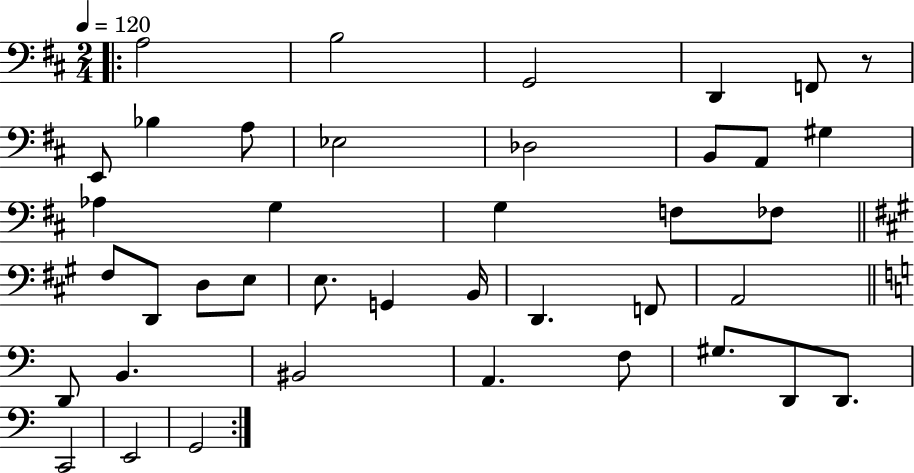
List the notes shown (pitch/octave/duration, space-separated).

A3/h B3/h G2/h D2/q F2/e R/e E2/e Bb3/q A3/e Eb3/h Db3/h B2/e A2/e G#3/q Ab3/q G3/q G3/q F3/e Fb3/e F#3/e D2/e D3/e E3/e E3/e. G2/q B2/s D2/q. F2/e A2/h D2/e B2/q. B#2/h A2/q. F3/e G#3/e. D2/e D2/e. C2/h E2/h G2/h